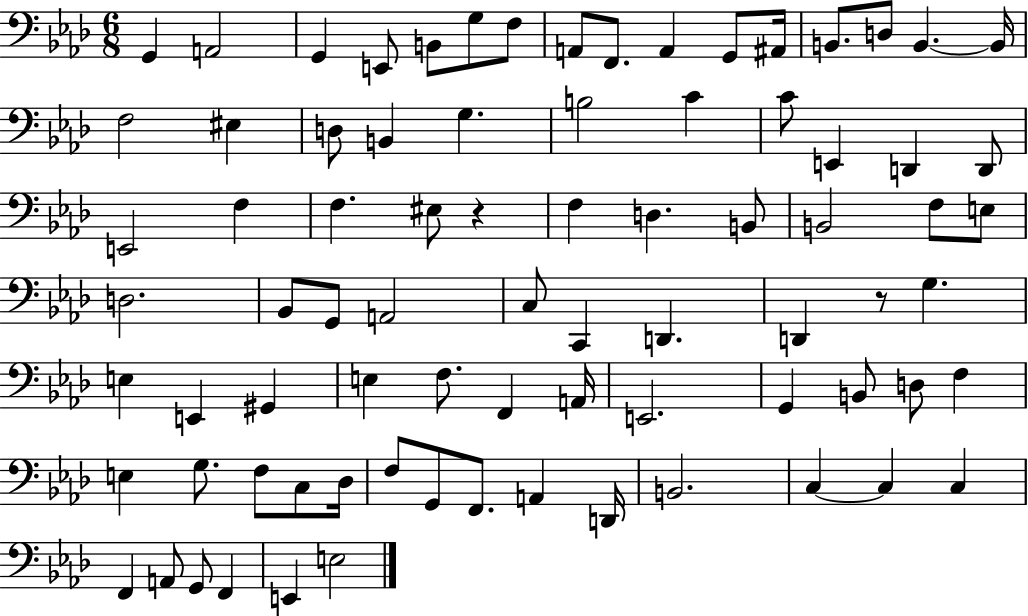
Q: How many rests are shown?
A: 2